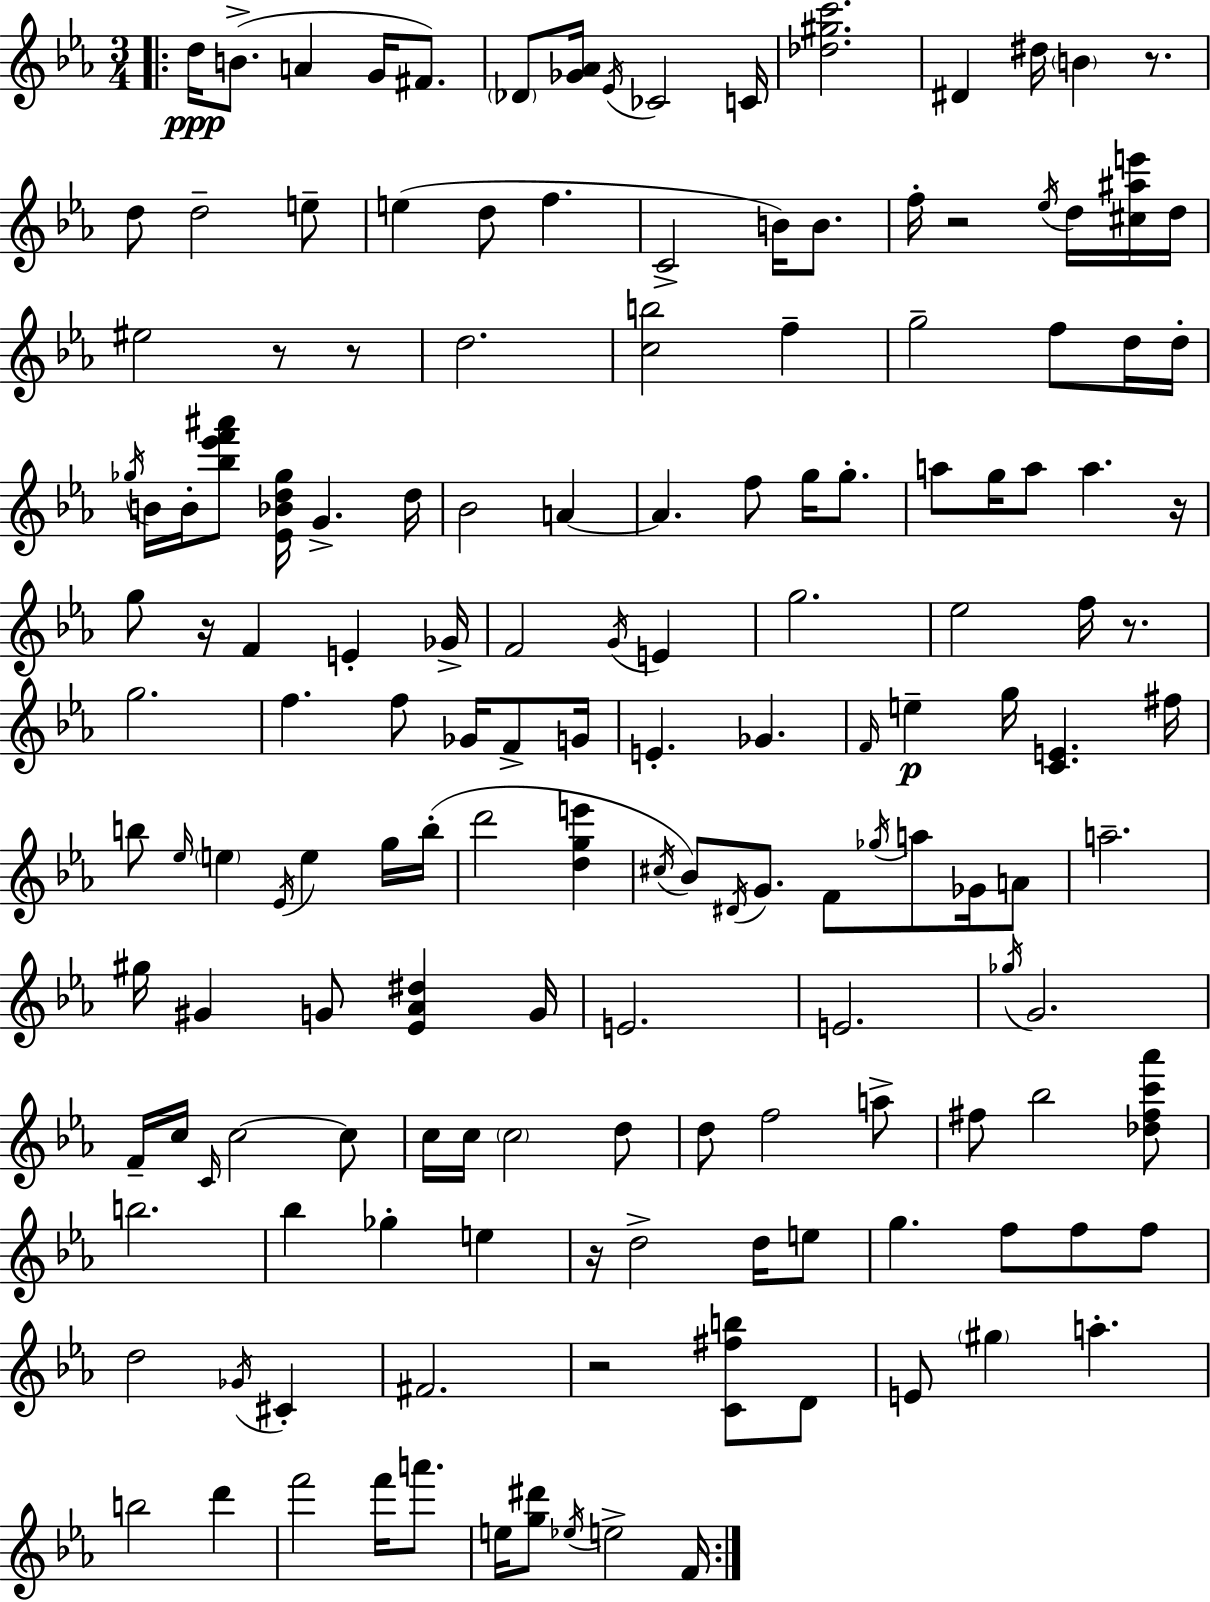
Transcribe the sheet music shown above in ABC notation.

X:1
T:
M:3/4
L:1/8
K:Eb
|: !ppp!d/2 (!accent!=B3/2 =A2 G/2 ^F3/2) | _D [_GA]/2 {/E/2} _C4 =C/2 | [_d^gc']6 | ^D2 ^d/2 =B2 z3/2 |
d !tenuto!d4 !tenuto!=e | (=e2 d f3 | !accent!C4 =B/2) =B3/2 | .f/2 z4 {/e/2} d/2 [^c^a=e']/2 d/2 |
^e4 z z | d6 | [c=b]4 !tenuto!f2 | !tenuto!g4 f d/2 .d/2 |
{/_g/2} =B/2 .=B/2 [_be'f'^a'] [E_Bd_g]/2 !accent!=G3 d/2 | B4 =A2- | =A3 f g/2 .g3/2 | =a g/2 =a =a3 z/2 |
g z/2 F2 .=E2 !accent!_G/2 | F4 {/G/2} =E2 | g6 | e4 f/2 z3/2 |
g6 | f3 f _G/2 !accent!F =G/2 | .=E3 _G3 | {F/2} !p!!tenuto!=e2 g/2 [C=E]3 ^f/2 |
=b {e/2} =e2 {/_E/2} =e2 g/2 (.=b/2 | d'4 [dg=e']2 | {/^c/2} B) {/^D/2} G3/2 F {/_g/2} =a _G/2 =A | !tenuto!=a6 |
^g/2 ^G2 =G [EA^d]2 =G/2 | =E6 | =E6 | {/_g/2} =G6 |
!tenuto!F/2 c/2 {C/2} c4- c | c/2 c/2 c4 d | d f4 !accent!=a | ^f b4 [_d^fc'a'] |
=b6 | b2 ._g2 =e2 | z/2 !accent!d4 d/2 =e | g3 f f f |
d4 {/_G/2} .^C2 | ^F6 | z4 [C^f=b] D | =E ^g2 .=a3 |
=b4 d'2 | f'4 f'/2 =a'3/2 | =e/2 [g^d'] {/_e/2} !accent!=e4 F/2 :|